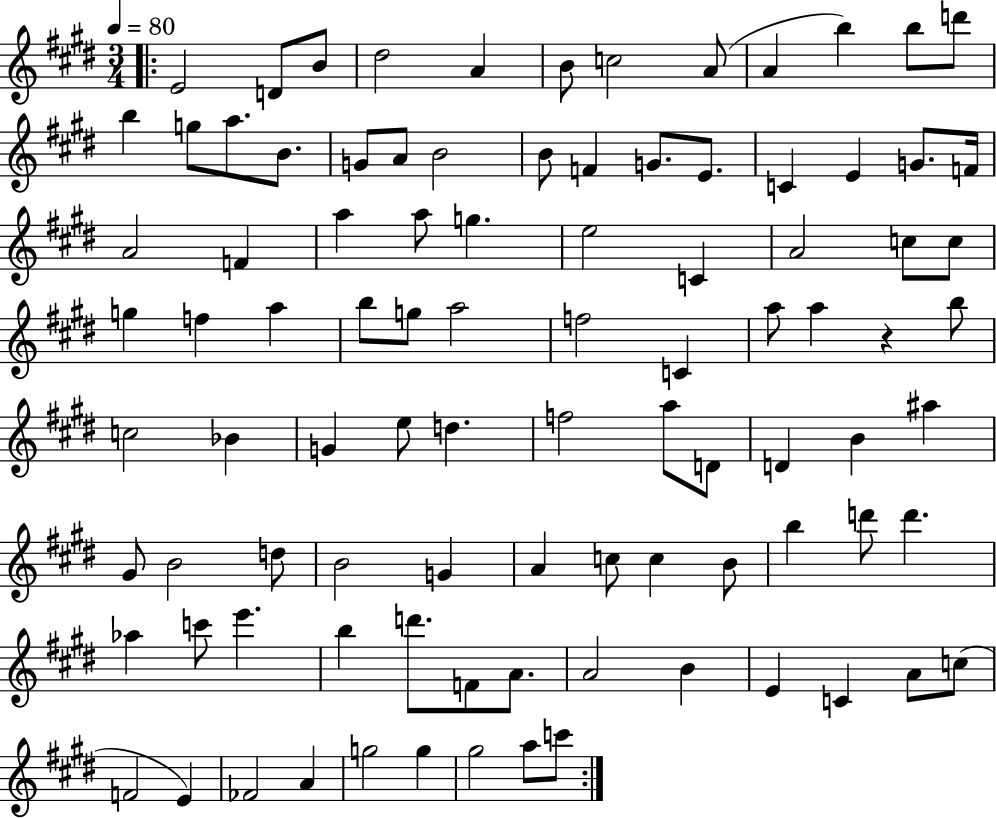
E4/h D4/e B4/e D#5/h A4/q B4/e C5/h A4/e A4/q B5/q B5/e D6/e B5/q G5/e A5/e. B4/e. G4/e A4/e B4/h B4/e F4/q G4/e. E4/e. C4/q E4/q G4/e. F4/s A4/h F4/q A5/q A5/e G5/q. E5/h C4/q A4/h C5/e C5/e G5/q F5/q A5/q B5/e G5/e A5/h F5/h C4/q A5/e A5/q R/q B5/e C5/h Bb4/q G4/q E5/e D5/q. F5/h A5/e D4/e D4/q B4/q A#5/q G#4/e B4/h D5/e B4/h G4/q A4/q C5/e C5/q B4/e B5/q D6/e D6/q. Ab5/q C6/e E6/q. B5/q D6/e. F4/e A4/e. A4/h B4/q E4/q C4/q A4/e C5/e F4/h E4/q Fb4/h A4/q G5/h G5/q G#5/h A5/e C6/e